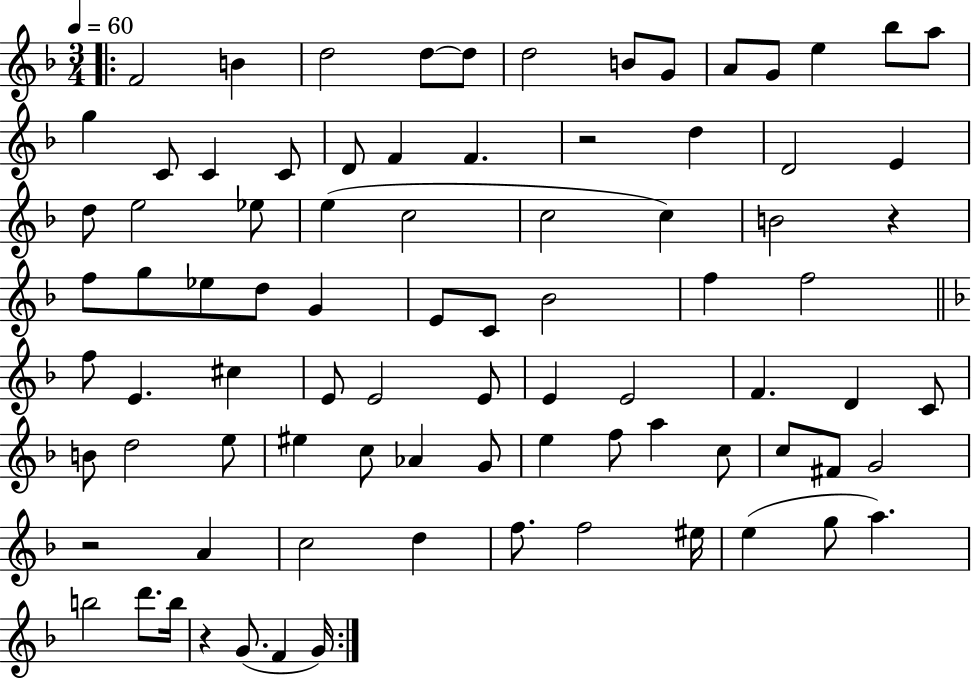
X:1
T:
M:3/4
L:1/8
Q:1/4=60
K:F
|: F4 =B2 | d4 d- d | d4 =B G | A G e2 b a |
g2 C C2 C | D F2 F3 | z4 d2 | D4 E2 |
d e4 _e | (e2 c4 | c4 c2) | =B4 z2 |
f g _e d G2 | E C B4 | f2 f4 ||
K:F
f E3 ^c2 | E E4 E | E2 E4 | F3 D2 C |
=B d4 e | ^e2 c _A2 G | e2 f a2 c | c ^F G4 |
z4 A2 | c4 d2 | f3/2 f4 ^e/2 | (e2 g a3) |
=b4 d'3/2 =b/2 | z2 (G3/2 F2 G/2) :|